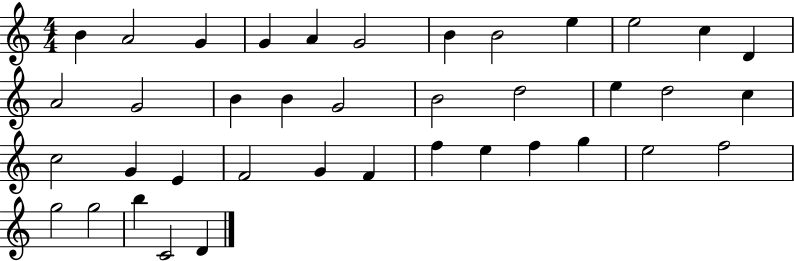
{
  \clef treble
  \numericTimeSignature
  \time 4/4
  \key c \major
  b'4 a'2 g'4 | g'4 a'4 g'2 | b'4 b'2 e''4 | e''2 c''4 d'4 | \break a'2 g'2 | b'4 b'4 g'2 | b'2 d''2 | e''4 d''2 c''4 | \break c''2 g'4 e'4 | f'2 g'4 f'4 | f''4 e''4 f''4 g''4 | e''2 f''2 | \break g''2 g''2 | b''4 c'2 d'4 | \bar "|."
}